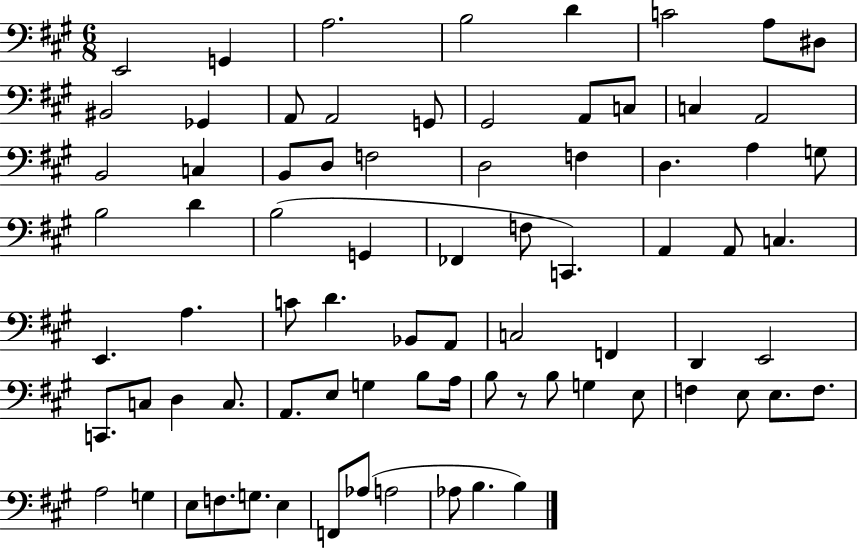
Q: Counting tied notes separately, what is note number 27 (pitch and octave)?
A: A3